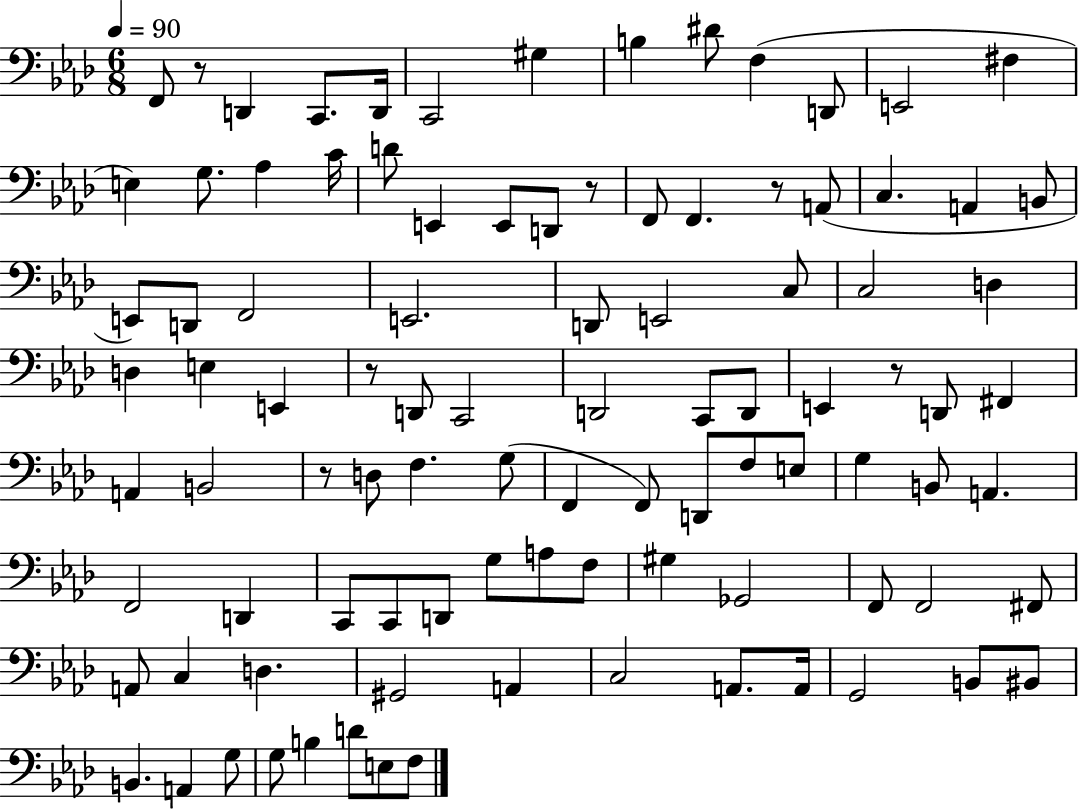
{
  \clef bass
  \numericTimeSignature
  \time 6/8
  \key aes \major
  \tempo 4 = 90
  f,8 r8 d,4 c,8. d,16 | c,2 gis4 | b4 dis'8 f4( d,8 | e,2 fis4 | \break e4) g8. aes4 c'16 | d'8 e,4 e,8 d,8 r8 | f,8 f,4. r8 a,8( | c4. a,4 b,8 | \break e,8) d,8 f,2 | e,2. | d,8 e,2 c8 | c2 d4 | \break d4 e4 e,4 | r8 d,8 c,2 | d,2 c,8 d,8 | e,4 r8 d,8 fis,4 | \break a,4 b,2 | r8 d8 f4. g8( | f,4 f,8) d,8 f8 e8 | g4 b,8 a,4. | \break f,2 d,4 | c,8 c,8 d,8 g8 a8 f8 | gis4 ges,2 | f,8 f,2 fis,8 | \break a,8 c4 d4. | gis,2 a,4 | c2 a,8. a,16 | g,2 b,8 bis,8 | \break b,4. a,4 g8 | g8 b4 d'8 e8 f8 | \bar "|."
}